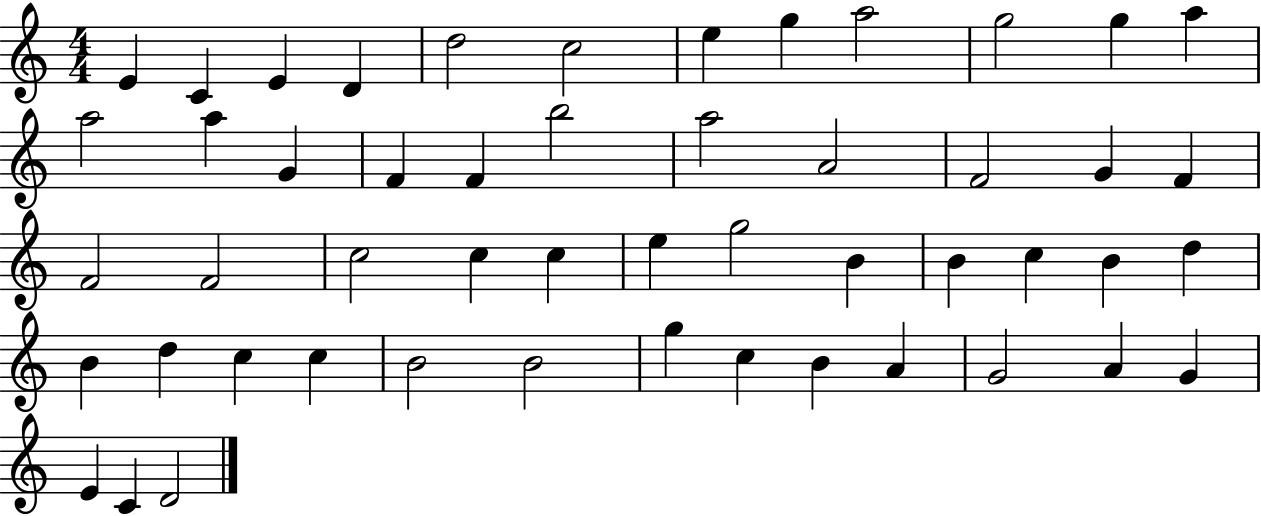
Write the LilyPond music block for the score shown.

{
  \clef treble
  \numericTimeSignature
  \time 4/4
  \key c \major
  e'4 c'4 e'4 d'4 | d''2 c''2 | e''4 g''4 a''2 | g''2 g''4 a''4 | \break a''2 a''4 g'4 | f'4 f'4 b''2 | a''2 a'2 | f'2 g'4 f'4 | \break f'2 f'2 | c''2 c''4 c''4 | e''4 g''2 b'4 | b'4 c''4 b'4 d''4 | \break b'4 d''4 c''4 c''4 | b'2 b'2 | g''4 c''4 b'4 a'4 | g'2 a'4 g'4 | \break e'4 c'4 d'2 | \bar "|."
}